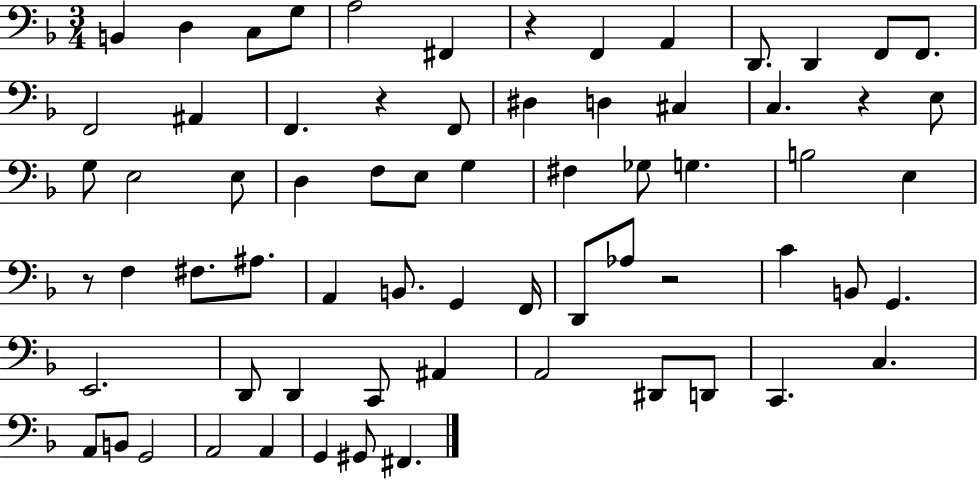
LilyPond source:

{
  \clef bass
  \numericTimeSignature
  \time 3/4
  \key f \major
  b,4 d4 c8 g8 | a2 fis,4 | r4 f,4 a,4 | d,8. d,4 f,8 f,8. | \break f,2 ais,4 | f,4. r4 f,8 | dis4 d4 cis4 | c4. r4 e8 | \break g8 e2 e8 | d4 f8 e8 g4 | fis4 ges8 g4. | b2 e4 | \break r8 f4 fis8. ais8. | a,4 b,8. g,4 f,16 | d,8 aes8 r2 | c'4 b,8 g,4. | \break e,2. | d,8 d,4 c,8 ais,4 | a,2 dis,8 d,8 | c,4. c4. | \break a,8 b,8 g,2 | a,2 a,4 | g,4 gis,8 fis,4. | \bar "|."
}